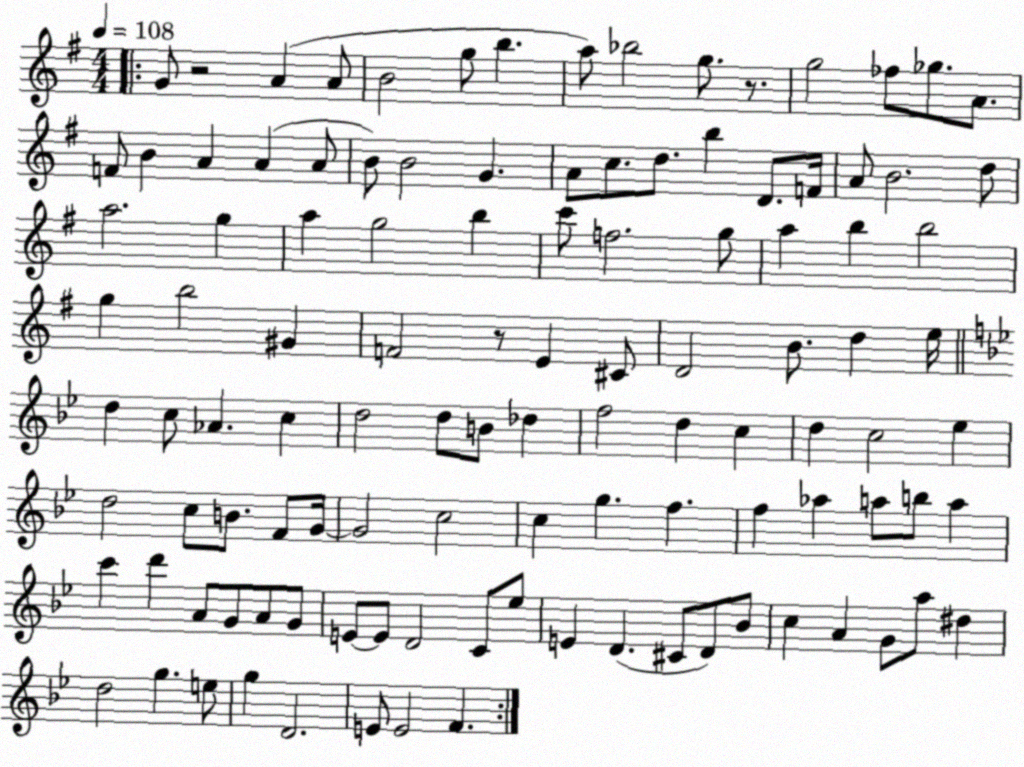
X:1
T:
M:4/4
L:1/8
Q:1/4=108
K:G
|: G z4 (A2 A | B4 g b3 | a) _b4 g3/2 z3/2 | g4 _f _g3/2 A3/2 |
=F B2 A2 (A2 A | B) B4 G3 | A c3/2 d3/2 b2 D3/2 =F/2 | A B6 d |
a6 g2 | a2 g4 b2 | c' =f6 g | a2 b2 b4 |
g2 b4 ^G2 | =F4 z E2 ^C | D4 B3/2 d2 e/2 ||
K:Bb
d2 c _A3 c2 | d4 d =B _d2 | f4 d2 c2 | d2 c4 e2 |
d4 c =B3/2 F G/2- | G4 c4 | c2 g3 f3 | f2 _a2 =a =b =a2 |
c'2 d'2 A G A G | =E- =E D4 C _e | =E2 (D3 ^C D) B | c2 A2 G a ^d2 |
d4 g3 =e | g2 D6 | =E =E4 F3 :|